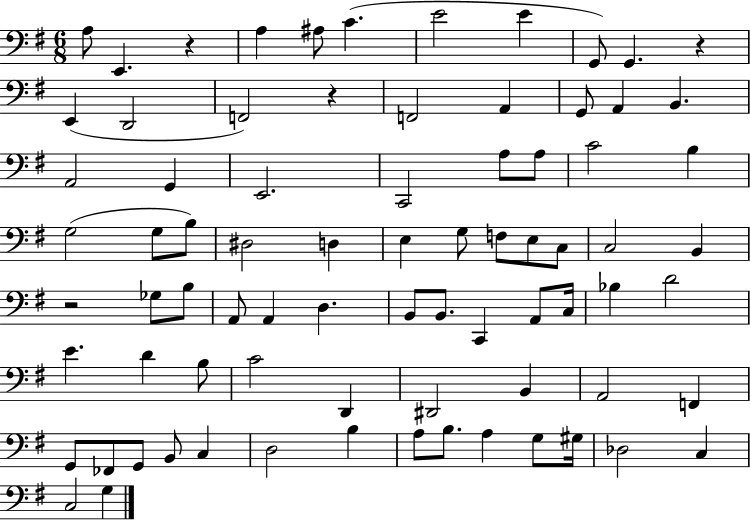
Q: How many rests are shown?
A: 4